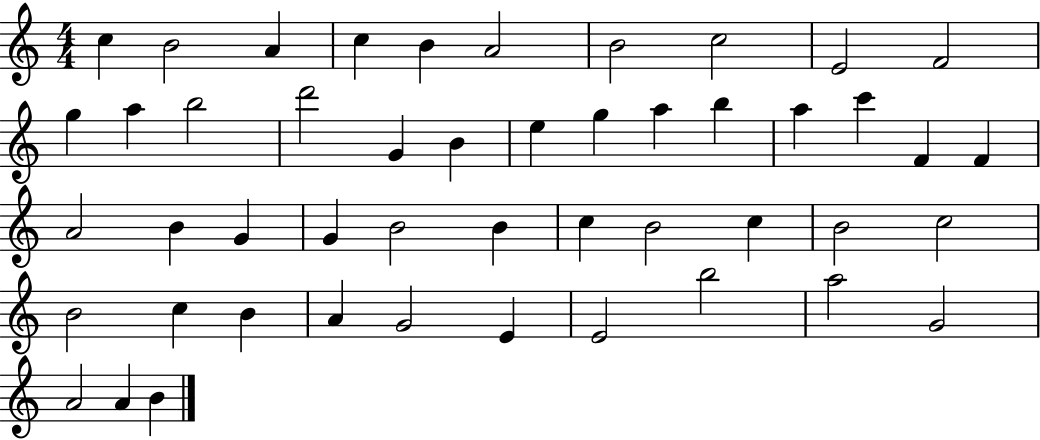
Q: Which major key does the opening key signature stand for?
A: C major